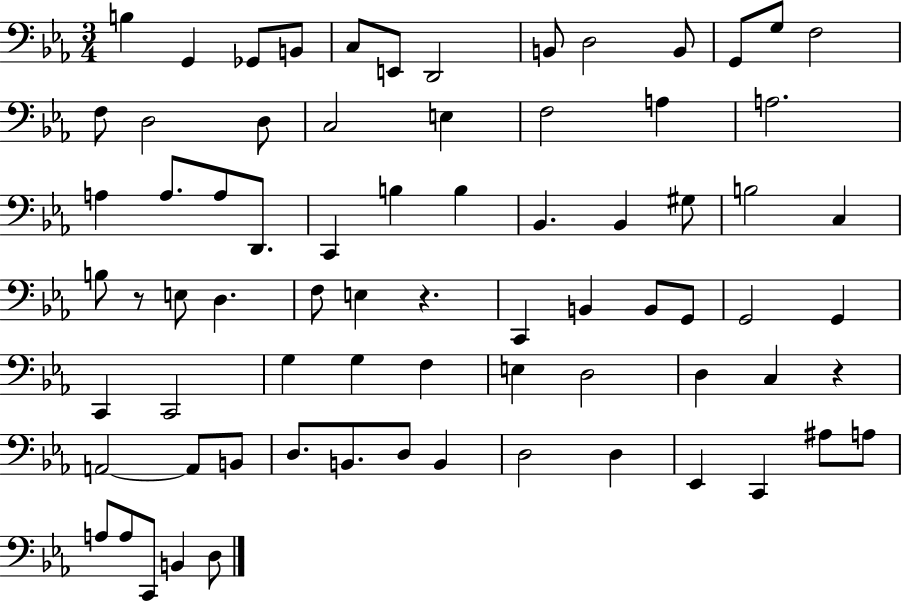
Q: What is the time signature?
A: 3/4